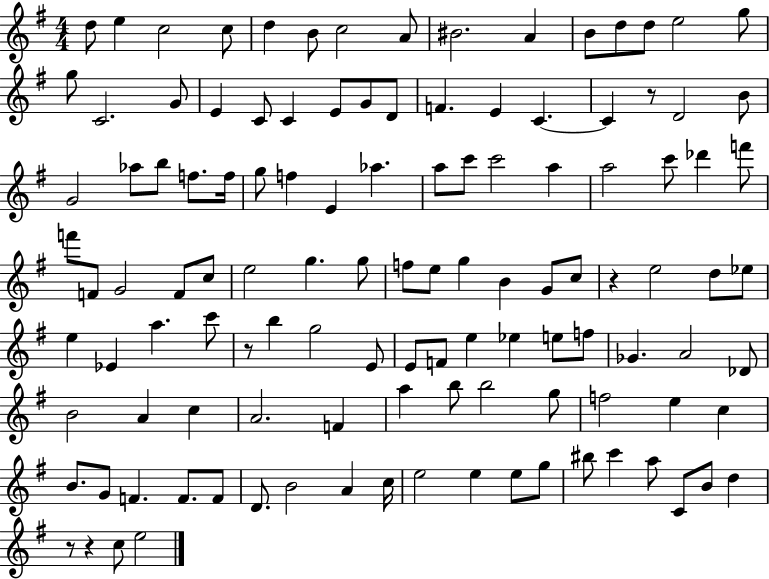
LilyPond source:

{
  \clef treble
  \numericTimeSignature
  \time 4/4
  \key g \major
  d''8 e''4 c''2 c''8 | d''4 b'8 c''2 a'8 | bis'2. a'4 | b'8 d''8 d''8 e''2 g''8 | \break g''8 c'2. g'8 | e'4 c'8 c'4 e'8 g'8 d'8 | f'4. e'4 c'4.~ | c'4 r8 d'2 b'8 | \break g'2 aes''8 b''8 f''8. f''16 | g''8 f''4 e'4 aes''4. | a''8 c'''8 c'''2 a''4 | a''2 c'''8 des'''4 f'''8 | \break f'''8 f'8 g'2 f'8 c''8 | e''2 g''4. g''8 | f''8 e''8 g''4 b'4 g'8 c''8 | r4 e''2 d''8 ees''8 | \break e''4 ees'4 a''4. c'''8 | r8 b''4 g''2 e'8 | e'8 f'8 e''4 ees''4 e''8 f''8 | ges'4. a'2 des'8 | \break b'2 a'4 c''4 | a'2. f'4 | a''4 b''8 b''2 g''8 | f''2 e''4 c''4 | \break b'8. g'8 f'4. f'8. f'8 | d'8. b'2 a'4 c''16 | e''2 e''4 e''8 g''8 | bis''8 c'''4 a''8 c'8 b'8 d''4 | \break r8 r4 c''8 e''2 | \bar "|."
}